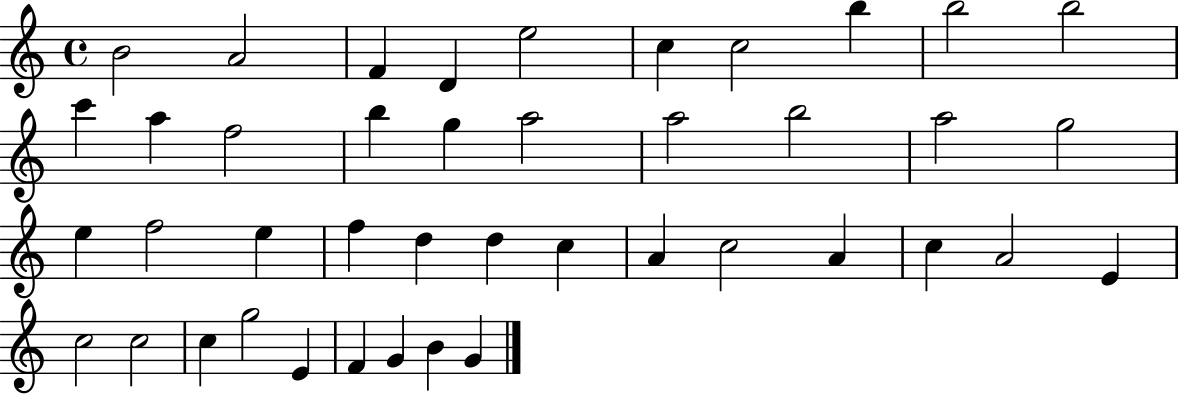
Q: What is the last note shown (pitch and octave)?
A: G4